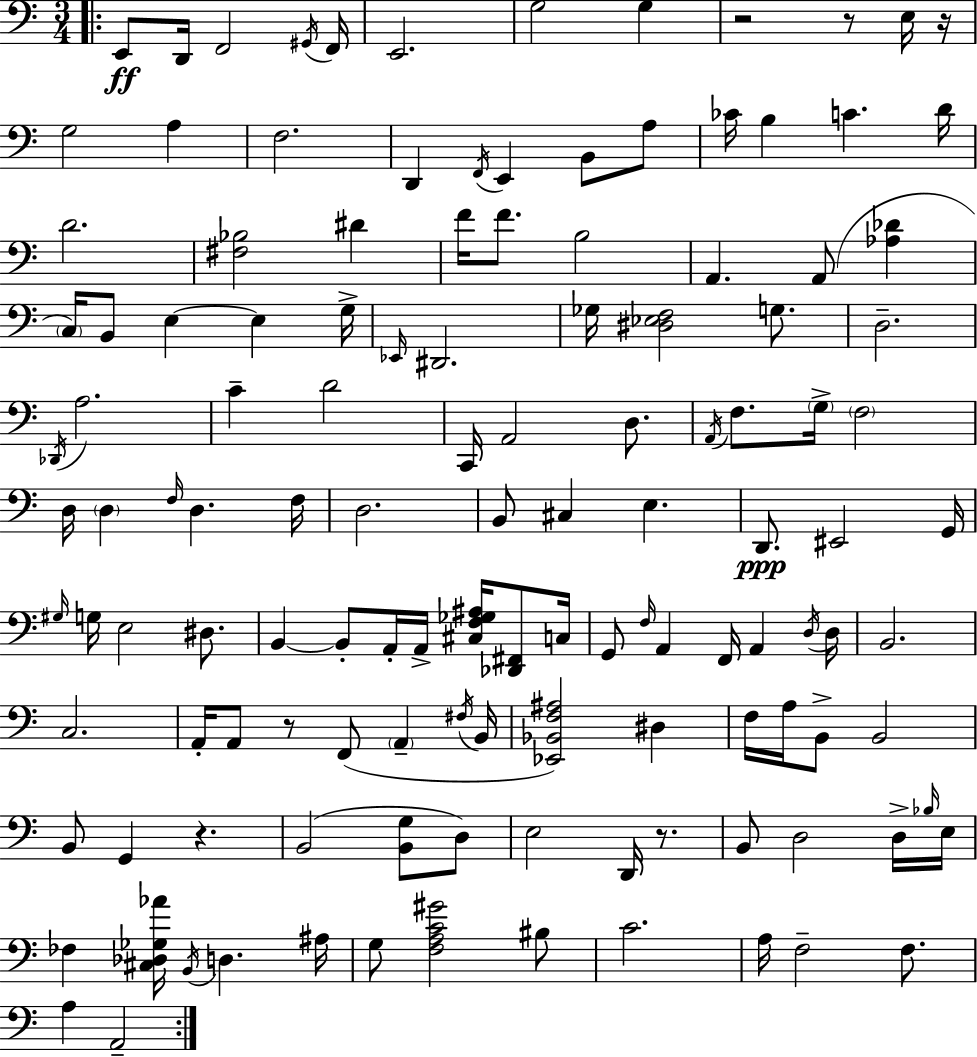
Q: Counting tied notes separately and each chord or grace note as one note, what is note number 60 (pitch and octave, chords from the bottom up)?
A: C#3